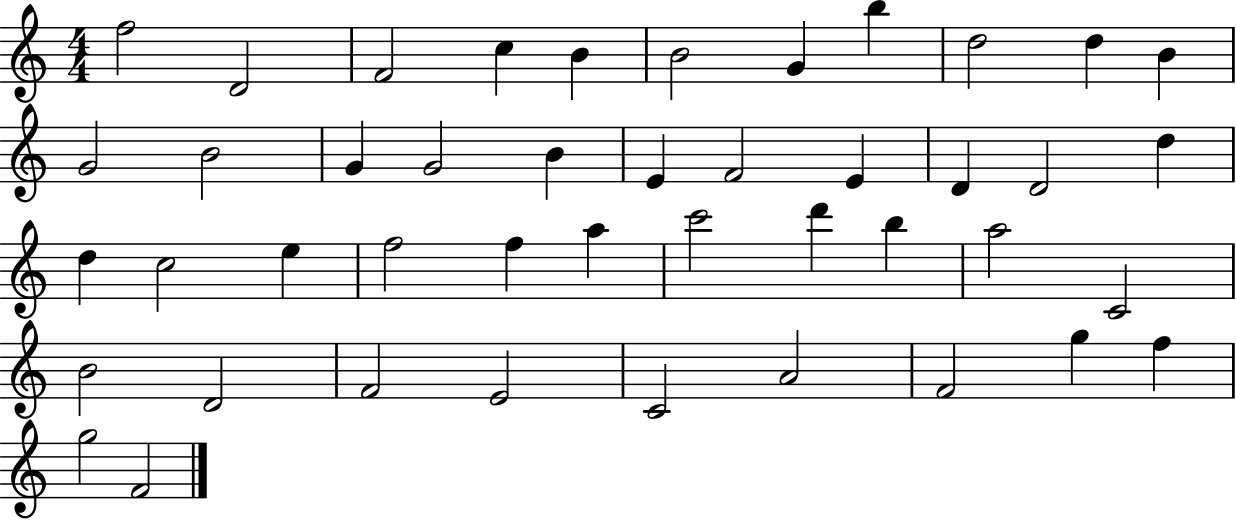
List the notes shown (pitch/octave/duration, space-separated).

F5/h D4/h F4/h C5/q B4/q B4/h G4/q B5/q D5/h D5/q B4/q G4/h B4/h G4/q G4/h B4/q E4/q F4/h E4/q D4/q D4/h D5/q D5/q C5/h E5/q F5/h F5/q A5/q C6/h D6/q B5/q A5/h C4/h B4/h D4/h F4/h E4/h C4/h A4/h F4/h G5/q F5/q G5/h F4/h